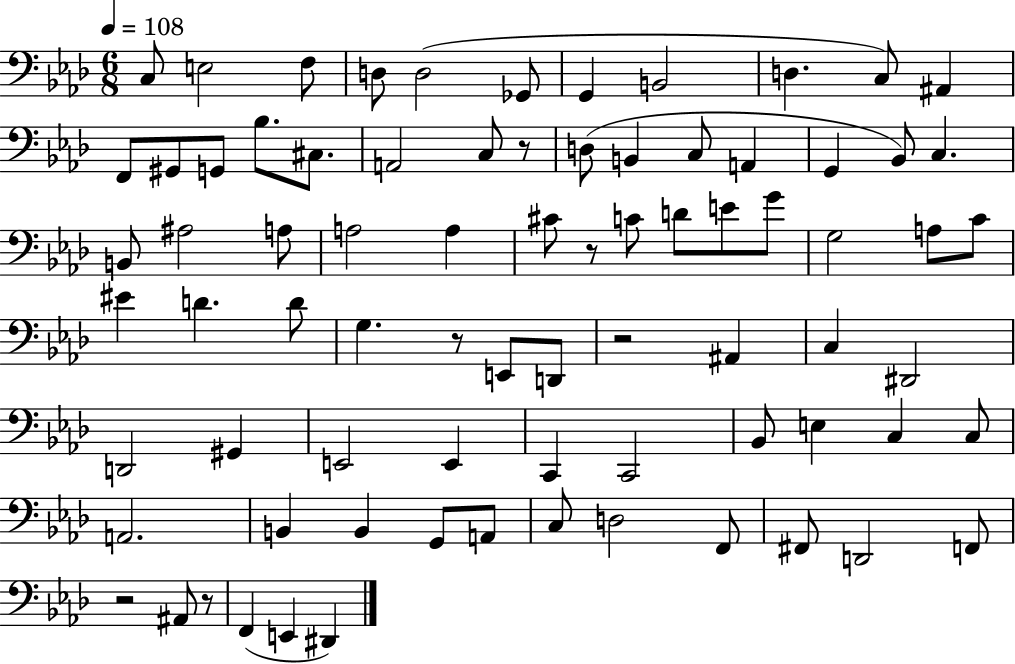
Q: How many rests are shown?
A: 6